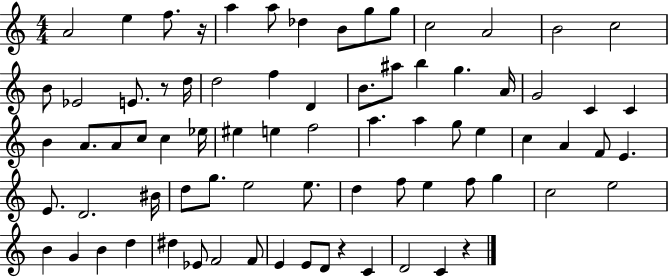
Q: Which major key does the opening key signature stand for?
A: C major